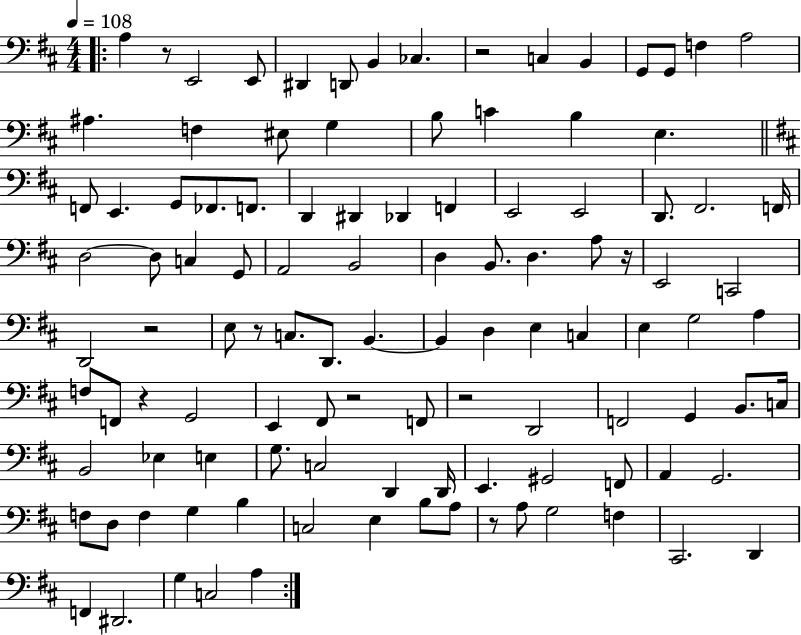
X:1
T:
M:4/4
L:1/8
Q:1/4=108
K:D clef=bass
|: A,2 z E,,4 E,, | ^D,,2 =D,, B,,2 _C,3 | z4 =C,2 B,,2 | G,, G,, =F,2 A,4 |
^A,3 =F,2 ^E, G,2 | B, =C2 B,2 E,3 ||
K:D clef=bass
=F,, E,,3 G,, _F,,3/2 =F,,3/2 | D,,2 ^D,,2 _D,,2 =F,,2 | E,,4 E,,4 | D,,3/2 F,,6 =F,,/2 |
D,4- D, =C,2 G,, | A,,4 B,,4 | D,2 B,,3/2 D,3 A, z/2 | E,,4 =C,,4 |
D,,4 z4 | E, z =C,3/2 D,,3/2 B,,3- | B,,2 D,2 E,2 =C,2 | E,2 G,4 A,2 |
=F, =F,, z2 G,,4 | E,,2 F,, z4 =F,, | z4 D,,4 | =F,,4 G,,2 B,,3/2 =C,/2 |
B,,4 _E,2 =E,2 | G,3/2 =C,4 D,,2 D,,/2 | E,,3 ^G,,4 =F,, | A,,2 G,,6 |
=F, D, =F,2 G,2 B,2 | =C,4 E,2 B, A, | z A, G,4 =F,2 | C,,6 D,,2 |
=F,,2 ^D,,6 | G,2 =C,4 A,2 :|